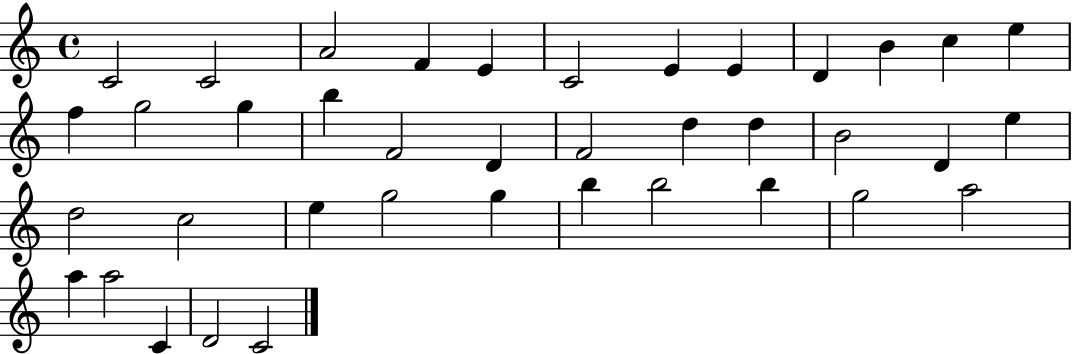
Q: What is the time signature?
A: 4/4